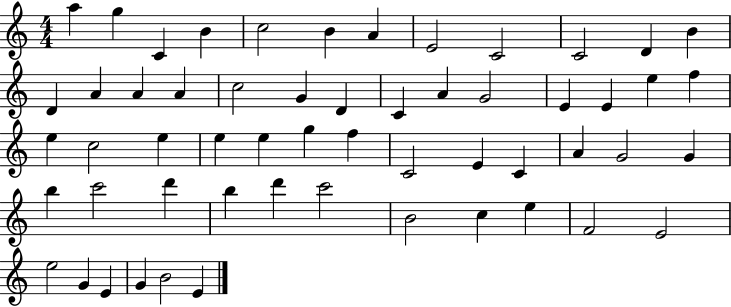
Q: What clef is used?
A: treble